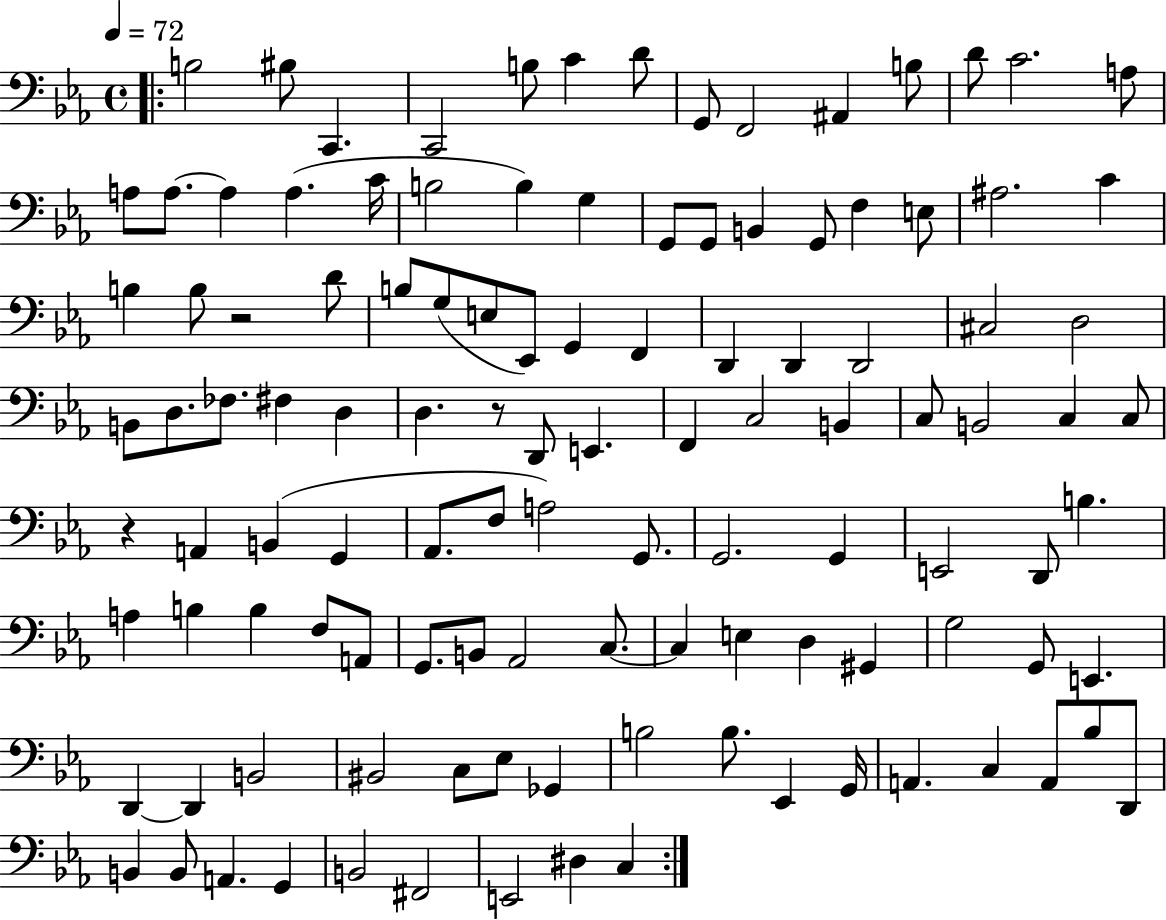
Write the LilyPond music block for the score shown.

{
  \clef bass
  \time 4/4
  \defaultTimeSignature
  \key ees \major
  \tempo 4 = 72
  \repeat volta 2 { \bar ".|:" b2 bis8 c,4. | c,2 b8 c'4 d'8 | g,8 f,2 ais,4 b8 | d'8 c'2. a8 | \break a8 a8.~ a4 a4.( c'16 | b2 b4) g4 | g,8 g,8 b,4 g,8 f4 e8 | ais2. c'4 | \break b4 b8 r2 d'8 | b8 g8( e8 ees,8) g,4 f,4 | d,4 d,4 d,2 | cis2 d2 | \break b,8 d8. fes8. fis4 d4 | d4. r8 d,8 e,4. | f,4 c2 b,4 | c8 b,2 c4 c8 | \break r4 a,4 b,4( g,4 | aes,8. f8 a2) g,8. | g,2. g,4 | e,2 d,8 b4. | \break a4 b4 b4 f8 a,8 | g,8. b,8 aes,2 c8.~ | c4 e4 d4 gis,4 | g2 g,8 e,4. | \break d,4~ d,4 b,2 | bis,2 c8 ees8 ges,4 | b2 b8. ees,4 g,16 | a,4. c4 a,8 bes8 d,8 | \break b,4 b,8 a,4. g,4 | b,2 fis,2 | e,2 dis4 c4 | }
}